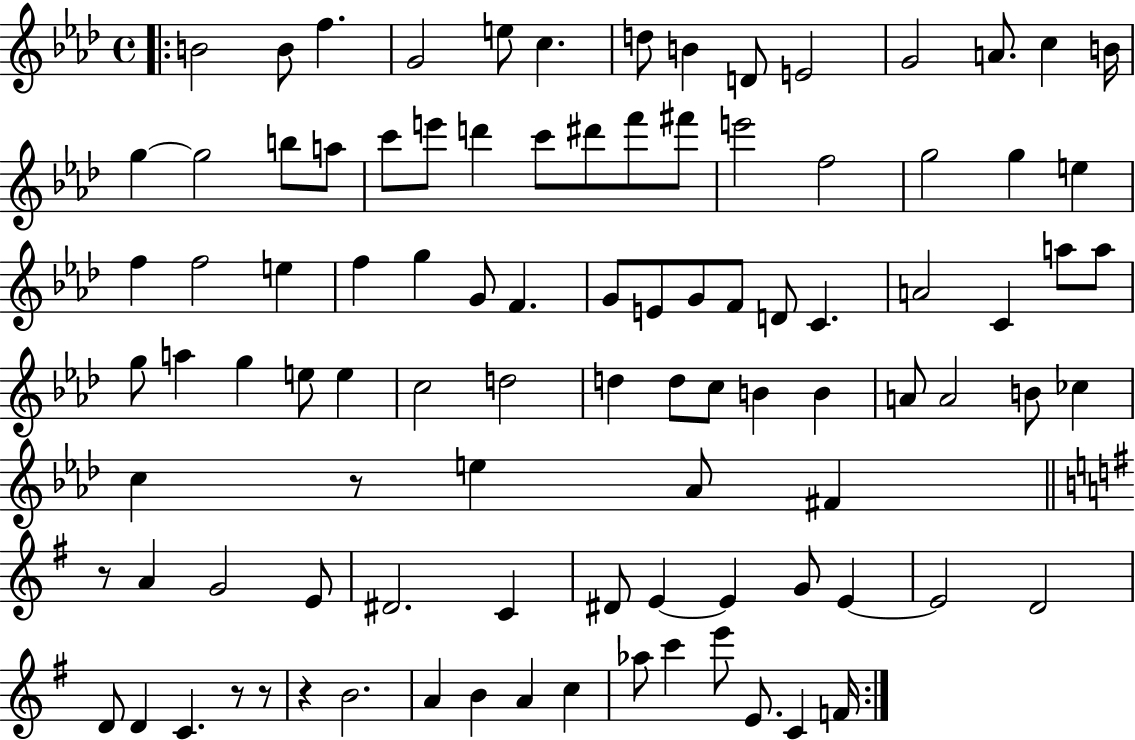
X:1
T:
M:C
L:1/8
K:Ab
|: =B4 =B f3 | G4 =e c3 | =d =B2 =D =E4 | G4 =A3/2 c2 =B/2 |
g2- g4 =b =a | c' =e' =d'2 c' ^d' f' ^f' | =e'4 f4 | g4 g2 =e2 |
f2 f4 =e2 | f2 g2 G F3 | G =E G F =D C3 | =A4 C2 =a =a |
g =a2 g2 =e =e2 | c4 =d4 | =d2 =d c =B2 =B2 | =A =A4 =B _c2 |
c2 z =e2 A ^F2 ||
K:G
z A2 G4 E | ^D6 C2 | ^D E2- E2 G E2- | E4 D4 |
D D2 C3 z z | z2 B6 | A2 B2 A2 c2 | _a c'2 e' E3/2 C2 =F/2 :|